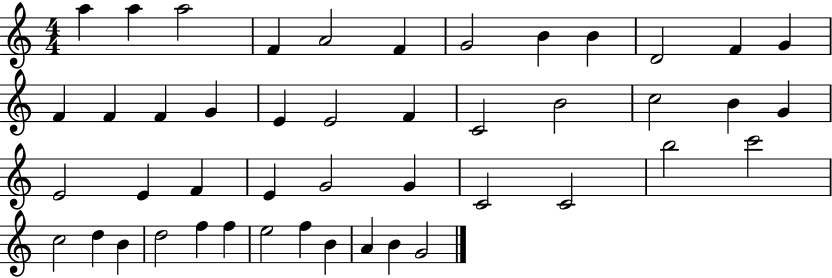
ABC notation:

X:1
T:
M:4/4
L:1/8
K:C
a2 a2 a4 | F2 A4 F2 | G4 B2 B2 | D4 F2 G2 |
F2 F2 F2 G2 | E2 E4 F2 | C4 B4 | c4 B2 G2 |
E4 E2 F2 | E2 G4 G2 | C4 C4 | b4 c'4 |
c4 d2 B2 | d4 f2 f2 | e4 f2 B2 | A2 B2 G4 |]